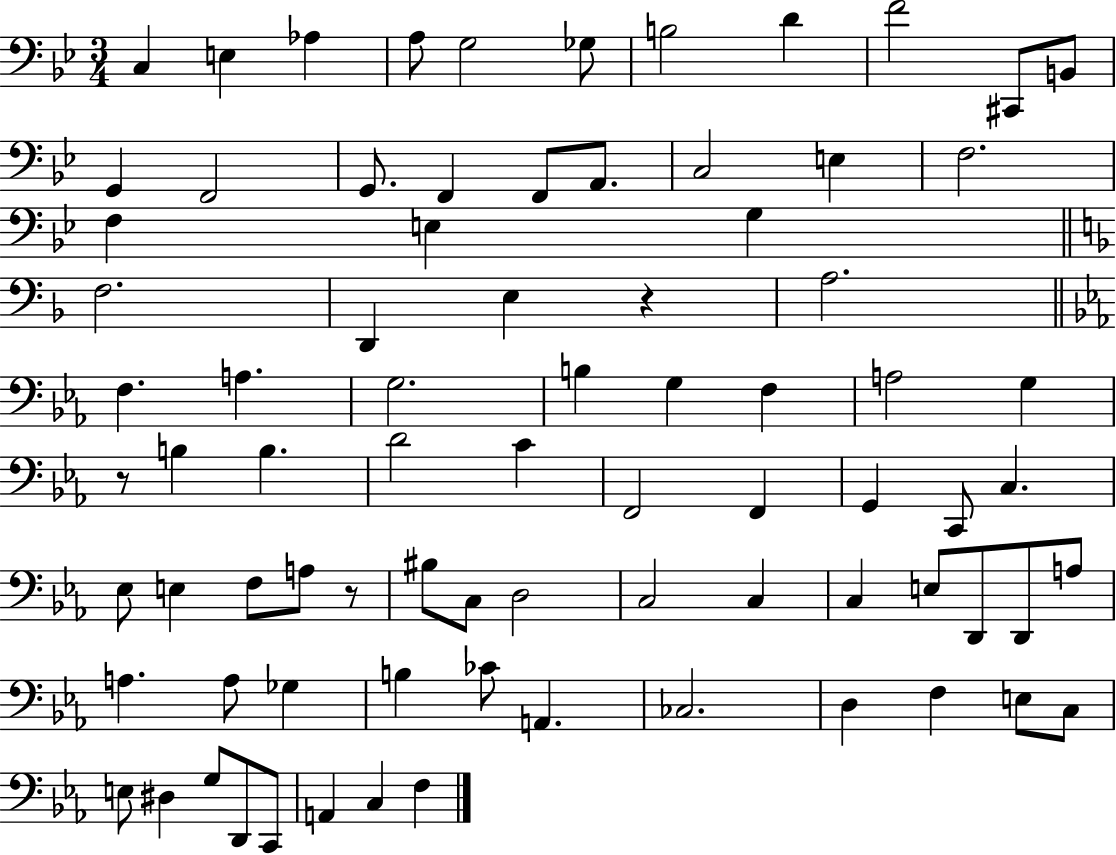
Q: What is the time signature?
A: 3/4